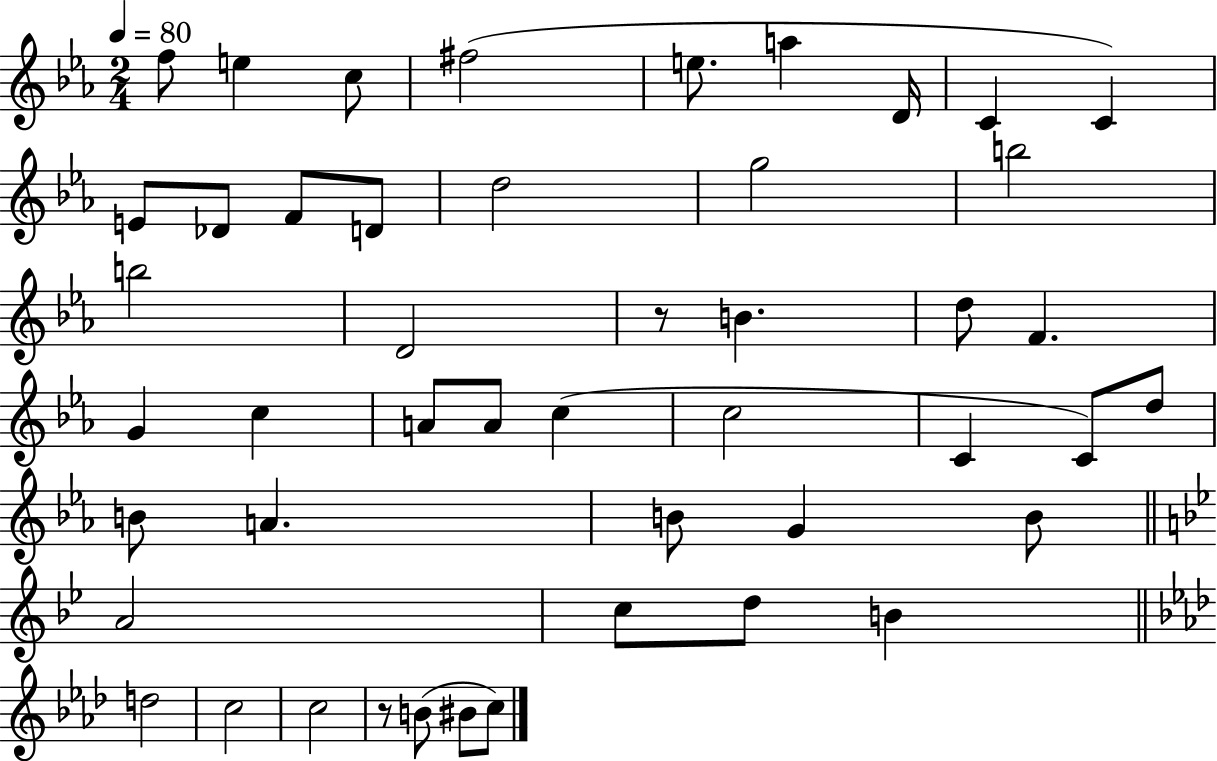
F5/e E5/q C5/e F#5/h E5/e. A5/q D4/s C4/q C4/q E4/e Db4/e F4/e D4/e D5/h G5/h B5/h B5/h D4/h R/e B4/q. D5/e F4/q. G4/q C5/q A4/e A4/e C5/q C5/h C4/q C4/e D5/e B4/e A4/q. B4/e G4/q B4/e A4/h C5/e D5/e B4/q D5/h C5/h C5/h R/e B4/e B#4/e C5/e